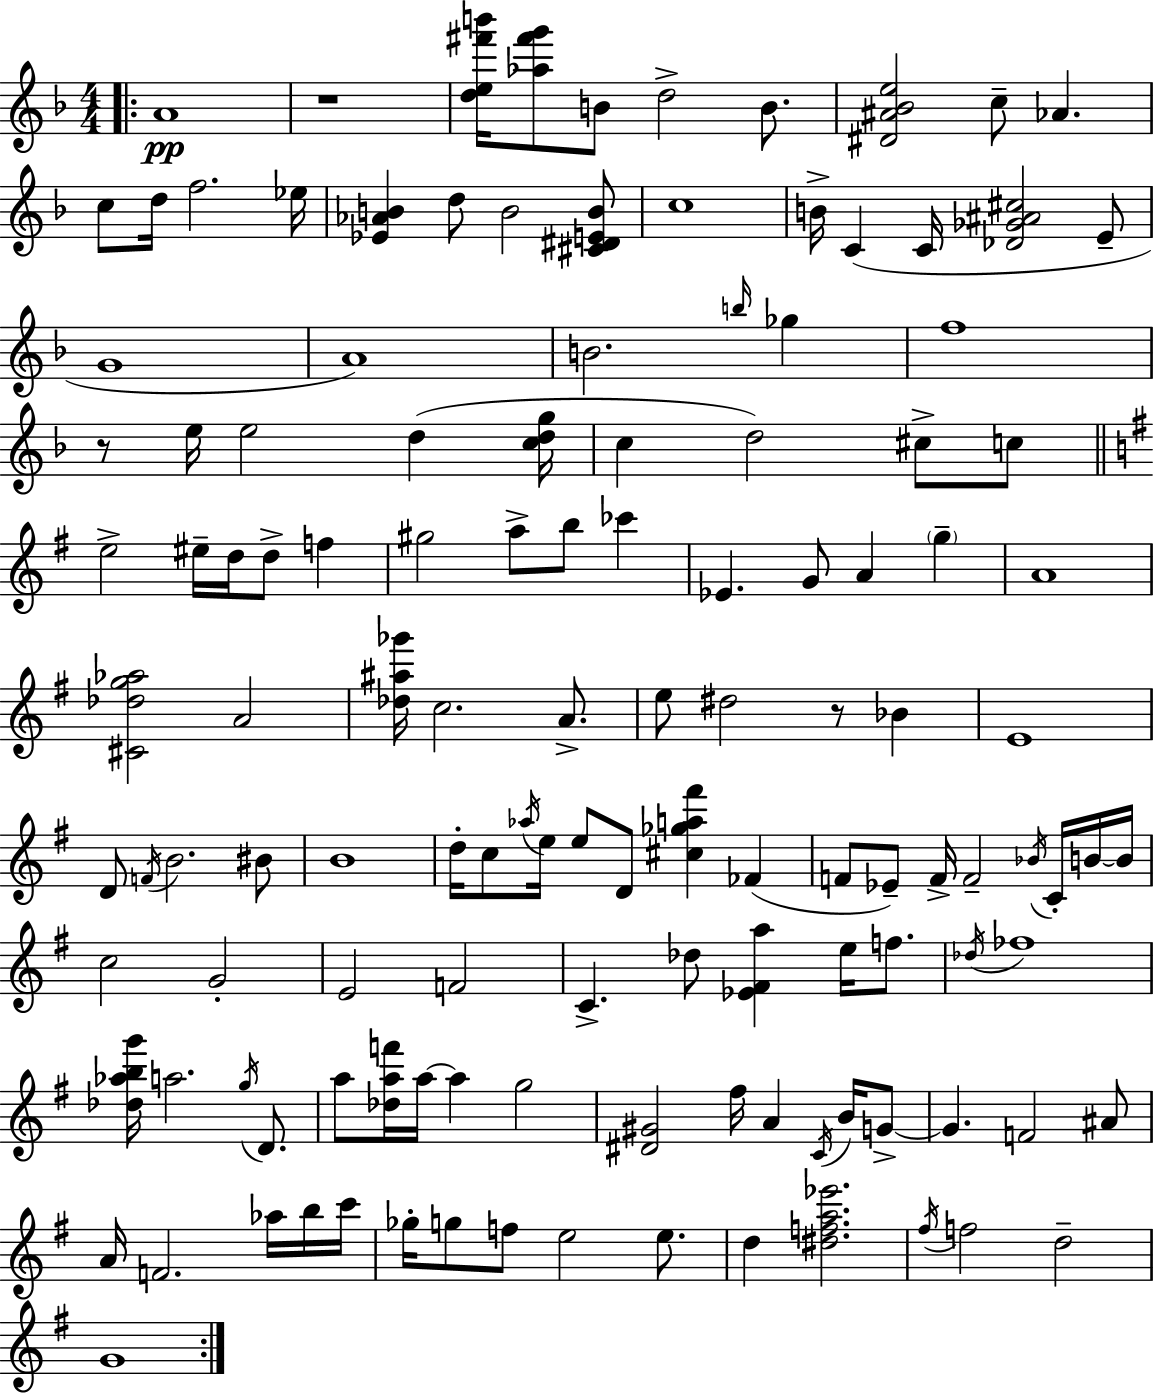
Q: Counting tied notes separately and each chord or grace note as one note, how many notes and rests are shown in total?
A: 129